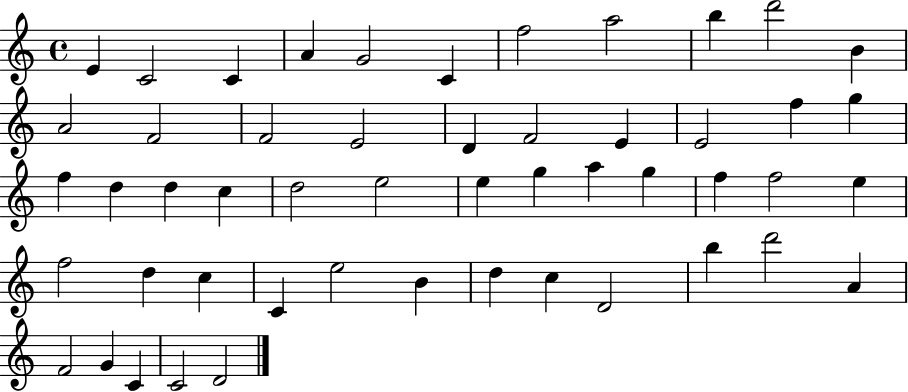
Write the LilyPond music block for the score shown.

{
  \clef treble
  \time 4/4
  \defaultTimeSignature
  \key c \major
  e'4 c'2 c'4 | a'4 g'2 c'4 | f''2 a''2 | b''4 d'''2 b'4 | \break a'2 f'2 | f'2 e'2 | d'4 f'2 e'4 | e'2 f''4 g''4 | \break f''4 d''4 d''4 c''4 | d''2 e''2 | e''4 g''4 a''4 g''4 | f''4 f''2 e''4 | \break f''2 d''4 c''4 | c'4 e''2 b'4 | d''4 c''4 d'2 | b''4 d'''2 a'4 | \break f'2 g'4 c'4 | c'2 d'2 | \bar "|."
}